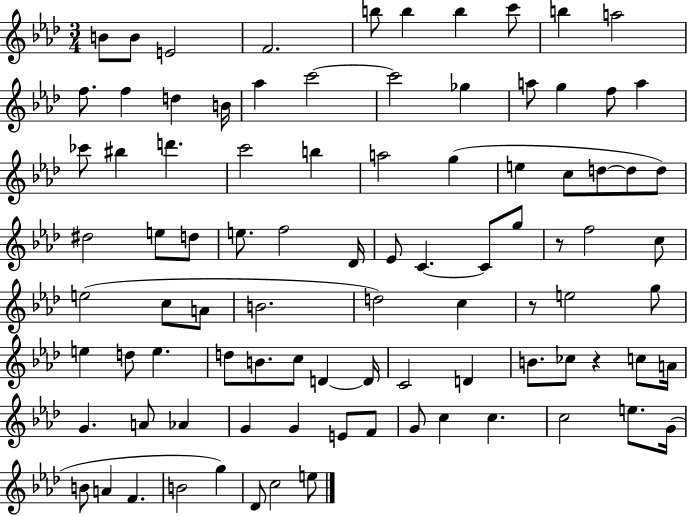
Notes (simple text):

B4/e B4/e E4/h F4/h. B5/e B5/q B5/q C6/e B5/q A5/h F5/e. F5/q D5/q B4/s Ab5/q C6/h C6/h Gb5/q A5/e G5/q F5/e A5/q Cb6/e B#5/q D6/q. C6/h B5/q A5/h G5/q E5/q C5/e D5/e D5/e D5/e D#5/h E5/e D5/e E5/e. F5/h Db4/s Eb4/e C4/q. C4/e G5/e R/e F5/h C5/e E5/h C5/e A4/e B4/h. D5/h C5/q R/e E5/h G5/e E5/q D5/e E5/q. D5/e B4/e. C5/e D4/q D4/s C4/h D4/q B4/e. Cb5/e R/q C5/e A4/s G4/q. A4/e Ab4/q G4/q G4/q E4/e F4/e G4/e C5/q C5/q. C5/h E5/e. G4/s B4/e A4/q F4/q. B4/h G5/q Db4/e C5/h E5/e